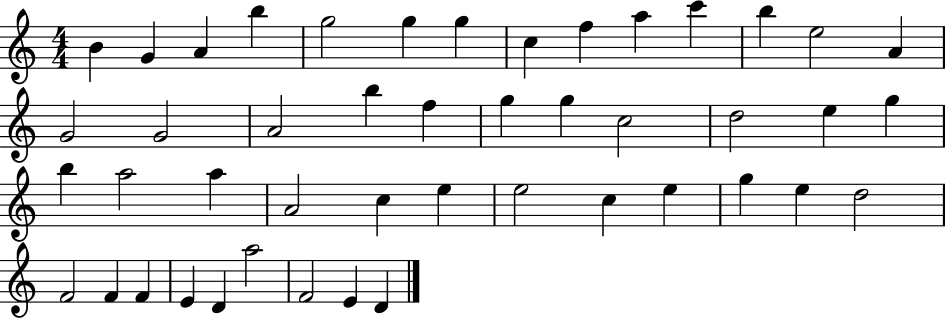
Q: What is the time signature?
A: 4/4